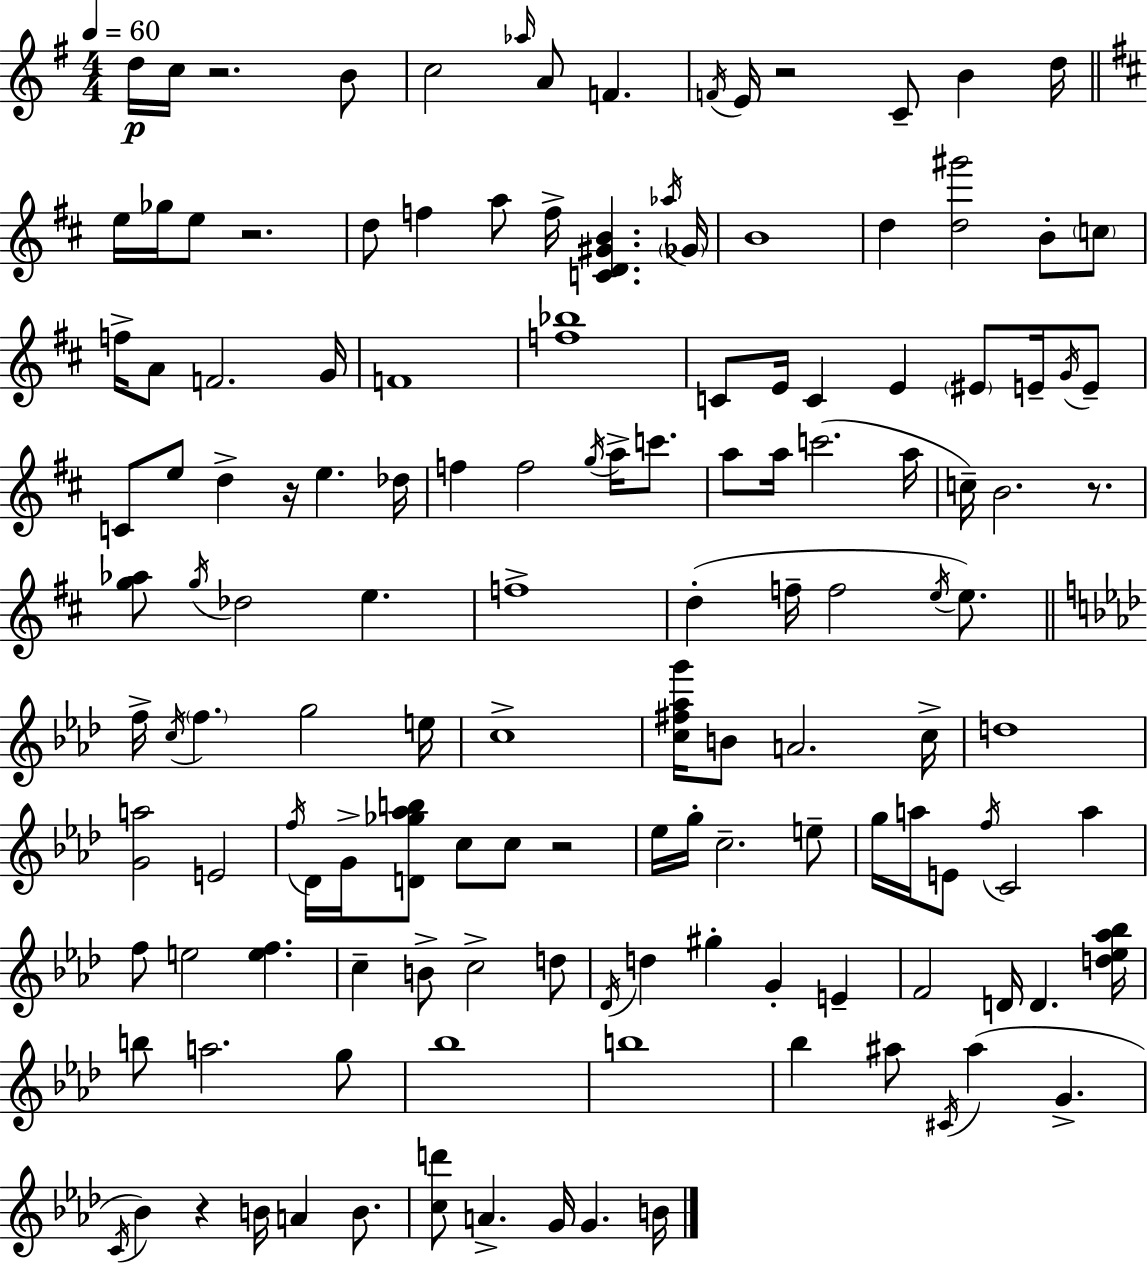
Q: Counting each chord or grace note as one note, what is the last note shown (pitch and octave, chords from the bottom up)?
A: B4